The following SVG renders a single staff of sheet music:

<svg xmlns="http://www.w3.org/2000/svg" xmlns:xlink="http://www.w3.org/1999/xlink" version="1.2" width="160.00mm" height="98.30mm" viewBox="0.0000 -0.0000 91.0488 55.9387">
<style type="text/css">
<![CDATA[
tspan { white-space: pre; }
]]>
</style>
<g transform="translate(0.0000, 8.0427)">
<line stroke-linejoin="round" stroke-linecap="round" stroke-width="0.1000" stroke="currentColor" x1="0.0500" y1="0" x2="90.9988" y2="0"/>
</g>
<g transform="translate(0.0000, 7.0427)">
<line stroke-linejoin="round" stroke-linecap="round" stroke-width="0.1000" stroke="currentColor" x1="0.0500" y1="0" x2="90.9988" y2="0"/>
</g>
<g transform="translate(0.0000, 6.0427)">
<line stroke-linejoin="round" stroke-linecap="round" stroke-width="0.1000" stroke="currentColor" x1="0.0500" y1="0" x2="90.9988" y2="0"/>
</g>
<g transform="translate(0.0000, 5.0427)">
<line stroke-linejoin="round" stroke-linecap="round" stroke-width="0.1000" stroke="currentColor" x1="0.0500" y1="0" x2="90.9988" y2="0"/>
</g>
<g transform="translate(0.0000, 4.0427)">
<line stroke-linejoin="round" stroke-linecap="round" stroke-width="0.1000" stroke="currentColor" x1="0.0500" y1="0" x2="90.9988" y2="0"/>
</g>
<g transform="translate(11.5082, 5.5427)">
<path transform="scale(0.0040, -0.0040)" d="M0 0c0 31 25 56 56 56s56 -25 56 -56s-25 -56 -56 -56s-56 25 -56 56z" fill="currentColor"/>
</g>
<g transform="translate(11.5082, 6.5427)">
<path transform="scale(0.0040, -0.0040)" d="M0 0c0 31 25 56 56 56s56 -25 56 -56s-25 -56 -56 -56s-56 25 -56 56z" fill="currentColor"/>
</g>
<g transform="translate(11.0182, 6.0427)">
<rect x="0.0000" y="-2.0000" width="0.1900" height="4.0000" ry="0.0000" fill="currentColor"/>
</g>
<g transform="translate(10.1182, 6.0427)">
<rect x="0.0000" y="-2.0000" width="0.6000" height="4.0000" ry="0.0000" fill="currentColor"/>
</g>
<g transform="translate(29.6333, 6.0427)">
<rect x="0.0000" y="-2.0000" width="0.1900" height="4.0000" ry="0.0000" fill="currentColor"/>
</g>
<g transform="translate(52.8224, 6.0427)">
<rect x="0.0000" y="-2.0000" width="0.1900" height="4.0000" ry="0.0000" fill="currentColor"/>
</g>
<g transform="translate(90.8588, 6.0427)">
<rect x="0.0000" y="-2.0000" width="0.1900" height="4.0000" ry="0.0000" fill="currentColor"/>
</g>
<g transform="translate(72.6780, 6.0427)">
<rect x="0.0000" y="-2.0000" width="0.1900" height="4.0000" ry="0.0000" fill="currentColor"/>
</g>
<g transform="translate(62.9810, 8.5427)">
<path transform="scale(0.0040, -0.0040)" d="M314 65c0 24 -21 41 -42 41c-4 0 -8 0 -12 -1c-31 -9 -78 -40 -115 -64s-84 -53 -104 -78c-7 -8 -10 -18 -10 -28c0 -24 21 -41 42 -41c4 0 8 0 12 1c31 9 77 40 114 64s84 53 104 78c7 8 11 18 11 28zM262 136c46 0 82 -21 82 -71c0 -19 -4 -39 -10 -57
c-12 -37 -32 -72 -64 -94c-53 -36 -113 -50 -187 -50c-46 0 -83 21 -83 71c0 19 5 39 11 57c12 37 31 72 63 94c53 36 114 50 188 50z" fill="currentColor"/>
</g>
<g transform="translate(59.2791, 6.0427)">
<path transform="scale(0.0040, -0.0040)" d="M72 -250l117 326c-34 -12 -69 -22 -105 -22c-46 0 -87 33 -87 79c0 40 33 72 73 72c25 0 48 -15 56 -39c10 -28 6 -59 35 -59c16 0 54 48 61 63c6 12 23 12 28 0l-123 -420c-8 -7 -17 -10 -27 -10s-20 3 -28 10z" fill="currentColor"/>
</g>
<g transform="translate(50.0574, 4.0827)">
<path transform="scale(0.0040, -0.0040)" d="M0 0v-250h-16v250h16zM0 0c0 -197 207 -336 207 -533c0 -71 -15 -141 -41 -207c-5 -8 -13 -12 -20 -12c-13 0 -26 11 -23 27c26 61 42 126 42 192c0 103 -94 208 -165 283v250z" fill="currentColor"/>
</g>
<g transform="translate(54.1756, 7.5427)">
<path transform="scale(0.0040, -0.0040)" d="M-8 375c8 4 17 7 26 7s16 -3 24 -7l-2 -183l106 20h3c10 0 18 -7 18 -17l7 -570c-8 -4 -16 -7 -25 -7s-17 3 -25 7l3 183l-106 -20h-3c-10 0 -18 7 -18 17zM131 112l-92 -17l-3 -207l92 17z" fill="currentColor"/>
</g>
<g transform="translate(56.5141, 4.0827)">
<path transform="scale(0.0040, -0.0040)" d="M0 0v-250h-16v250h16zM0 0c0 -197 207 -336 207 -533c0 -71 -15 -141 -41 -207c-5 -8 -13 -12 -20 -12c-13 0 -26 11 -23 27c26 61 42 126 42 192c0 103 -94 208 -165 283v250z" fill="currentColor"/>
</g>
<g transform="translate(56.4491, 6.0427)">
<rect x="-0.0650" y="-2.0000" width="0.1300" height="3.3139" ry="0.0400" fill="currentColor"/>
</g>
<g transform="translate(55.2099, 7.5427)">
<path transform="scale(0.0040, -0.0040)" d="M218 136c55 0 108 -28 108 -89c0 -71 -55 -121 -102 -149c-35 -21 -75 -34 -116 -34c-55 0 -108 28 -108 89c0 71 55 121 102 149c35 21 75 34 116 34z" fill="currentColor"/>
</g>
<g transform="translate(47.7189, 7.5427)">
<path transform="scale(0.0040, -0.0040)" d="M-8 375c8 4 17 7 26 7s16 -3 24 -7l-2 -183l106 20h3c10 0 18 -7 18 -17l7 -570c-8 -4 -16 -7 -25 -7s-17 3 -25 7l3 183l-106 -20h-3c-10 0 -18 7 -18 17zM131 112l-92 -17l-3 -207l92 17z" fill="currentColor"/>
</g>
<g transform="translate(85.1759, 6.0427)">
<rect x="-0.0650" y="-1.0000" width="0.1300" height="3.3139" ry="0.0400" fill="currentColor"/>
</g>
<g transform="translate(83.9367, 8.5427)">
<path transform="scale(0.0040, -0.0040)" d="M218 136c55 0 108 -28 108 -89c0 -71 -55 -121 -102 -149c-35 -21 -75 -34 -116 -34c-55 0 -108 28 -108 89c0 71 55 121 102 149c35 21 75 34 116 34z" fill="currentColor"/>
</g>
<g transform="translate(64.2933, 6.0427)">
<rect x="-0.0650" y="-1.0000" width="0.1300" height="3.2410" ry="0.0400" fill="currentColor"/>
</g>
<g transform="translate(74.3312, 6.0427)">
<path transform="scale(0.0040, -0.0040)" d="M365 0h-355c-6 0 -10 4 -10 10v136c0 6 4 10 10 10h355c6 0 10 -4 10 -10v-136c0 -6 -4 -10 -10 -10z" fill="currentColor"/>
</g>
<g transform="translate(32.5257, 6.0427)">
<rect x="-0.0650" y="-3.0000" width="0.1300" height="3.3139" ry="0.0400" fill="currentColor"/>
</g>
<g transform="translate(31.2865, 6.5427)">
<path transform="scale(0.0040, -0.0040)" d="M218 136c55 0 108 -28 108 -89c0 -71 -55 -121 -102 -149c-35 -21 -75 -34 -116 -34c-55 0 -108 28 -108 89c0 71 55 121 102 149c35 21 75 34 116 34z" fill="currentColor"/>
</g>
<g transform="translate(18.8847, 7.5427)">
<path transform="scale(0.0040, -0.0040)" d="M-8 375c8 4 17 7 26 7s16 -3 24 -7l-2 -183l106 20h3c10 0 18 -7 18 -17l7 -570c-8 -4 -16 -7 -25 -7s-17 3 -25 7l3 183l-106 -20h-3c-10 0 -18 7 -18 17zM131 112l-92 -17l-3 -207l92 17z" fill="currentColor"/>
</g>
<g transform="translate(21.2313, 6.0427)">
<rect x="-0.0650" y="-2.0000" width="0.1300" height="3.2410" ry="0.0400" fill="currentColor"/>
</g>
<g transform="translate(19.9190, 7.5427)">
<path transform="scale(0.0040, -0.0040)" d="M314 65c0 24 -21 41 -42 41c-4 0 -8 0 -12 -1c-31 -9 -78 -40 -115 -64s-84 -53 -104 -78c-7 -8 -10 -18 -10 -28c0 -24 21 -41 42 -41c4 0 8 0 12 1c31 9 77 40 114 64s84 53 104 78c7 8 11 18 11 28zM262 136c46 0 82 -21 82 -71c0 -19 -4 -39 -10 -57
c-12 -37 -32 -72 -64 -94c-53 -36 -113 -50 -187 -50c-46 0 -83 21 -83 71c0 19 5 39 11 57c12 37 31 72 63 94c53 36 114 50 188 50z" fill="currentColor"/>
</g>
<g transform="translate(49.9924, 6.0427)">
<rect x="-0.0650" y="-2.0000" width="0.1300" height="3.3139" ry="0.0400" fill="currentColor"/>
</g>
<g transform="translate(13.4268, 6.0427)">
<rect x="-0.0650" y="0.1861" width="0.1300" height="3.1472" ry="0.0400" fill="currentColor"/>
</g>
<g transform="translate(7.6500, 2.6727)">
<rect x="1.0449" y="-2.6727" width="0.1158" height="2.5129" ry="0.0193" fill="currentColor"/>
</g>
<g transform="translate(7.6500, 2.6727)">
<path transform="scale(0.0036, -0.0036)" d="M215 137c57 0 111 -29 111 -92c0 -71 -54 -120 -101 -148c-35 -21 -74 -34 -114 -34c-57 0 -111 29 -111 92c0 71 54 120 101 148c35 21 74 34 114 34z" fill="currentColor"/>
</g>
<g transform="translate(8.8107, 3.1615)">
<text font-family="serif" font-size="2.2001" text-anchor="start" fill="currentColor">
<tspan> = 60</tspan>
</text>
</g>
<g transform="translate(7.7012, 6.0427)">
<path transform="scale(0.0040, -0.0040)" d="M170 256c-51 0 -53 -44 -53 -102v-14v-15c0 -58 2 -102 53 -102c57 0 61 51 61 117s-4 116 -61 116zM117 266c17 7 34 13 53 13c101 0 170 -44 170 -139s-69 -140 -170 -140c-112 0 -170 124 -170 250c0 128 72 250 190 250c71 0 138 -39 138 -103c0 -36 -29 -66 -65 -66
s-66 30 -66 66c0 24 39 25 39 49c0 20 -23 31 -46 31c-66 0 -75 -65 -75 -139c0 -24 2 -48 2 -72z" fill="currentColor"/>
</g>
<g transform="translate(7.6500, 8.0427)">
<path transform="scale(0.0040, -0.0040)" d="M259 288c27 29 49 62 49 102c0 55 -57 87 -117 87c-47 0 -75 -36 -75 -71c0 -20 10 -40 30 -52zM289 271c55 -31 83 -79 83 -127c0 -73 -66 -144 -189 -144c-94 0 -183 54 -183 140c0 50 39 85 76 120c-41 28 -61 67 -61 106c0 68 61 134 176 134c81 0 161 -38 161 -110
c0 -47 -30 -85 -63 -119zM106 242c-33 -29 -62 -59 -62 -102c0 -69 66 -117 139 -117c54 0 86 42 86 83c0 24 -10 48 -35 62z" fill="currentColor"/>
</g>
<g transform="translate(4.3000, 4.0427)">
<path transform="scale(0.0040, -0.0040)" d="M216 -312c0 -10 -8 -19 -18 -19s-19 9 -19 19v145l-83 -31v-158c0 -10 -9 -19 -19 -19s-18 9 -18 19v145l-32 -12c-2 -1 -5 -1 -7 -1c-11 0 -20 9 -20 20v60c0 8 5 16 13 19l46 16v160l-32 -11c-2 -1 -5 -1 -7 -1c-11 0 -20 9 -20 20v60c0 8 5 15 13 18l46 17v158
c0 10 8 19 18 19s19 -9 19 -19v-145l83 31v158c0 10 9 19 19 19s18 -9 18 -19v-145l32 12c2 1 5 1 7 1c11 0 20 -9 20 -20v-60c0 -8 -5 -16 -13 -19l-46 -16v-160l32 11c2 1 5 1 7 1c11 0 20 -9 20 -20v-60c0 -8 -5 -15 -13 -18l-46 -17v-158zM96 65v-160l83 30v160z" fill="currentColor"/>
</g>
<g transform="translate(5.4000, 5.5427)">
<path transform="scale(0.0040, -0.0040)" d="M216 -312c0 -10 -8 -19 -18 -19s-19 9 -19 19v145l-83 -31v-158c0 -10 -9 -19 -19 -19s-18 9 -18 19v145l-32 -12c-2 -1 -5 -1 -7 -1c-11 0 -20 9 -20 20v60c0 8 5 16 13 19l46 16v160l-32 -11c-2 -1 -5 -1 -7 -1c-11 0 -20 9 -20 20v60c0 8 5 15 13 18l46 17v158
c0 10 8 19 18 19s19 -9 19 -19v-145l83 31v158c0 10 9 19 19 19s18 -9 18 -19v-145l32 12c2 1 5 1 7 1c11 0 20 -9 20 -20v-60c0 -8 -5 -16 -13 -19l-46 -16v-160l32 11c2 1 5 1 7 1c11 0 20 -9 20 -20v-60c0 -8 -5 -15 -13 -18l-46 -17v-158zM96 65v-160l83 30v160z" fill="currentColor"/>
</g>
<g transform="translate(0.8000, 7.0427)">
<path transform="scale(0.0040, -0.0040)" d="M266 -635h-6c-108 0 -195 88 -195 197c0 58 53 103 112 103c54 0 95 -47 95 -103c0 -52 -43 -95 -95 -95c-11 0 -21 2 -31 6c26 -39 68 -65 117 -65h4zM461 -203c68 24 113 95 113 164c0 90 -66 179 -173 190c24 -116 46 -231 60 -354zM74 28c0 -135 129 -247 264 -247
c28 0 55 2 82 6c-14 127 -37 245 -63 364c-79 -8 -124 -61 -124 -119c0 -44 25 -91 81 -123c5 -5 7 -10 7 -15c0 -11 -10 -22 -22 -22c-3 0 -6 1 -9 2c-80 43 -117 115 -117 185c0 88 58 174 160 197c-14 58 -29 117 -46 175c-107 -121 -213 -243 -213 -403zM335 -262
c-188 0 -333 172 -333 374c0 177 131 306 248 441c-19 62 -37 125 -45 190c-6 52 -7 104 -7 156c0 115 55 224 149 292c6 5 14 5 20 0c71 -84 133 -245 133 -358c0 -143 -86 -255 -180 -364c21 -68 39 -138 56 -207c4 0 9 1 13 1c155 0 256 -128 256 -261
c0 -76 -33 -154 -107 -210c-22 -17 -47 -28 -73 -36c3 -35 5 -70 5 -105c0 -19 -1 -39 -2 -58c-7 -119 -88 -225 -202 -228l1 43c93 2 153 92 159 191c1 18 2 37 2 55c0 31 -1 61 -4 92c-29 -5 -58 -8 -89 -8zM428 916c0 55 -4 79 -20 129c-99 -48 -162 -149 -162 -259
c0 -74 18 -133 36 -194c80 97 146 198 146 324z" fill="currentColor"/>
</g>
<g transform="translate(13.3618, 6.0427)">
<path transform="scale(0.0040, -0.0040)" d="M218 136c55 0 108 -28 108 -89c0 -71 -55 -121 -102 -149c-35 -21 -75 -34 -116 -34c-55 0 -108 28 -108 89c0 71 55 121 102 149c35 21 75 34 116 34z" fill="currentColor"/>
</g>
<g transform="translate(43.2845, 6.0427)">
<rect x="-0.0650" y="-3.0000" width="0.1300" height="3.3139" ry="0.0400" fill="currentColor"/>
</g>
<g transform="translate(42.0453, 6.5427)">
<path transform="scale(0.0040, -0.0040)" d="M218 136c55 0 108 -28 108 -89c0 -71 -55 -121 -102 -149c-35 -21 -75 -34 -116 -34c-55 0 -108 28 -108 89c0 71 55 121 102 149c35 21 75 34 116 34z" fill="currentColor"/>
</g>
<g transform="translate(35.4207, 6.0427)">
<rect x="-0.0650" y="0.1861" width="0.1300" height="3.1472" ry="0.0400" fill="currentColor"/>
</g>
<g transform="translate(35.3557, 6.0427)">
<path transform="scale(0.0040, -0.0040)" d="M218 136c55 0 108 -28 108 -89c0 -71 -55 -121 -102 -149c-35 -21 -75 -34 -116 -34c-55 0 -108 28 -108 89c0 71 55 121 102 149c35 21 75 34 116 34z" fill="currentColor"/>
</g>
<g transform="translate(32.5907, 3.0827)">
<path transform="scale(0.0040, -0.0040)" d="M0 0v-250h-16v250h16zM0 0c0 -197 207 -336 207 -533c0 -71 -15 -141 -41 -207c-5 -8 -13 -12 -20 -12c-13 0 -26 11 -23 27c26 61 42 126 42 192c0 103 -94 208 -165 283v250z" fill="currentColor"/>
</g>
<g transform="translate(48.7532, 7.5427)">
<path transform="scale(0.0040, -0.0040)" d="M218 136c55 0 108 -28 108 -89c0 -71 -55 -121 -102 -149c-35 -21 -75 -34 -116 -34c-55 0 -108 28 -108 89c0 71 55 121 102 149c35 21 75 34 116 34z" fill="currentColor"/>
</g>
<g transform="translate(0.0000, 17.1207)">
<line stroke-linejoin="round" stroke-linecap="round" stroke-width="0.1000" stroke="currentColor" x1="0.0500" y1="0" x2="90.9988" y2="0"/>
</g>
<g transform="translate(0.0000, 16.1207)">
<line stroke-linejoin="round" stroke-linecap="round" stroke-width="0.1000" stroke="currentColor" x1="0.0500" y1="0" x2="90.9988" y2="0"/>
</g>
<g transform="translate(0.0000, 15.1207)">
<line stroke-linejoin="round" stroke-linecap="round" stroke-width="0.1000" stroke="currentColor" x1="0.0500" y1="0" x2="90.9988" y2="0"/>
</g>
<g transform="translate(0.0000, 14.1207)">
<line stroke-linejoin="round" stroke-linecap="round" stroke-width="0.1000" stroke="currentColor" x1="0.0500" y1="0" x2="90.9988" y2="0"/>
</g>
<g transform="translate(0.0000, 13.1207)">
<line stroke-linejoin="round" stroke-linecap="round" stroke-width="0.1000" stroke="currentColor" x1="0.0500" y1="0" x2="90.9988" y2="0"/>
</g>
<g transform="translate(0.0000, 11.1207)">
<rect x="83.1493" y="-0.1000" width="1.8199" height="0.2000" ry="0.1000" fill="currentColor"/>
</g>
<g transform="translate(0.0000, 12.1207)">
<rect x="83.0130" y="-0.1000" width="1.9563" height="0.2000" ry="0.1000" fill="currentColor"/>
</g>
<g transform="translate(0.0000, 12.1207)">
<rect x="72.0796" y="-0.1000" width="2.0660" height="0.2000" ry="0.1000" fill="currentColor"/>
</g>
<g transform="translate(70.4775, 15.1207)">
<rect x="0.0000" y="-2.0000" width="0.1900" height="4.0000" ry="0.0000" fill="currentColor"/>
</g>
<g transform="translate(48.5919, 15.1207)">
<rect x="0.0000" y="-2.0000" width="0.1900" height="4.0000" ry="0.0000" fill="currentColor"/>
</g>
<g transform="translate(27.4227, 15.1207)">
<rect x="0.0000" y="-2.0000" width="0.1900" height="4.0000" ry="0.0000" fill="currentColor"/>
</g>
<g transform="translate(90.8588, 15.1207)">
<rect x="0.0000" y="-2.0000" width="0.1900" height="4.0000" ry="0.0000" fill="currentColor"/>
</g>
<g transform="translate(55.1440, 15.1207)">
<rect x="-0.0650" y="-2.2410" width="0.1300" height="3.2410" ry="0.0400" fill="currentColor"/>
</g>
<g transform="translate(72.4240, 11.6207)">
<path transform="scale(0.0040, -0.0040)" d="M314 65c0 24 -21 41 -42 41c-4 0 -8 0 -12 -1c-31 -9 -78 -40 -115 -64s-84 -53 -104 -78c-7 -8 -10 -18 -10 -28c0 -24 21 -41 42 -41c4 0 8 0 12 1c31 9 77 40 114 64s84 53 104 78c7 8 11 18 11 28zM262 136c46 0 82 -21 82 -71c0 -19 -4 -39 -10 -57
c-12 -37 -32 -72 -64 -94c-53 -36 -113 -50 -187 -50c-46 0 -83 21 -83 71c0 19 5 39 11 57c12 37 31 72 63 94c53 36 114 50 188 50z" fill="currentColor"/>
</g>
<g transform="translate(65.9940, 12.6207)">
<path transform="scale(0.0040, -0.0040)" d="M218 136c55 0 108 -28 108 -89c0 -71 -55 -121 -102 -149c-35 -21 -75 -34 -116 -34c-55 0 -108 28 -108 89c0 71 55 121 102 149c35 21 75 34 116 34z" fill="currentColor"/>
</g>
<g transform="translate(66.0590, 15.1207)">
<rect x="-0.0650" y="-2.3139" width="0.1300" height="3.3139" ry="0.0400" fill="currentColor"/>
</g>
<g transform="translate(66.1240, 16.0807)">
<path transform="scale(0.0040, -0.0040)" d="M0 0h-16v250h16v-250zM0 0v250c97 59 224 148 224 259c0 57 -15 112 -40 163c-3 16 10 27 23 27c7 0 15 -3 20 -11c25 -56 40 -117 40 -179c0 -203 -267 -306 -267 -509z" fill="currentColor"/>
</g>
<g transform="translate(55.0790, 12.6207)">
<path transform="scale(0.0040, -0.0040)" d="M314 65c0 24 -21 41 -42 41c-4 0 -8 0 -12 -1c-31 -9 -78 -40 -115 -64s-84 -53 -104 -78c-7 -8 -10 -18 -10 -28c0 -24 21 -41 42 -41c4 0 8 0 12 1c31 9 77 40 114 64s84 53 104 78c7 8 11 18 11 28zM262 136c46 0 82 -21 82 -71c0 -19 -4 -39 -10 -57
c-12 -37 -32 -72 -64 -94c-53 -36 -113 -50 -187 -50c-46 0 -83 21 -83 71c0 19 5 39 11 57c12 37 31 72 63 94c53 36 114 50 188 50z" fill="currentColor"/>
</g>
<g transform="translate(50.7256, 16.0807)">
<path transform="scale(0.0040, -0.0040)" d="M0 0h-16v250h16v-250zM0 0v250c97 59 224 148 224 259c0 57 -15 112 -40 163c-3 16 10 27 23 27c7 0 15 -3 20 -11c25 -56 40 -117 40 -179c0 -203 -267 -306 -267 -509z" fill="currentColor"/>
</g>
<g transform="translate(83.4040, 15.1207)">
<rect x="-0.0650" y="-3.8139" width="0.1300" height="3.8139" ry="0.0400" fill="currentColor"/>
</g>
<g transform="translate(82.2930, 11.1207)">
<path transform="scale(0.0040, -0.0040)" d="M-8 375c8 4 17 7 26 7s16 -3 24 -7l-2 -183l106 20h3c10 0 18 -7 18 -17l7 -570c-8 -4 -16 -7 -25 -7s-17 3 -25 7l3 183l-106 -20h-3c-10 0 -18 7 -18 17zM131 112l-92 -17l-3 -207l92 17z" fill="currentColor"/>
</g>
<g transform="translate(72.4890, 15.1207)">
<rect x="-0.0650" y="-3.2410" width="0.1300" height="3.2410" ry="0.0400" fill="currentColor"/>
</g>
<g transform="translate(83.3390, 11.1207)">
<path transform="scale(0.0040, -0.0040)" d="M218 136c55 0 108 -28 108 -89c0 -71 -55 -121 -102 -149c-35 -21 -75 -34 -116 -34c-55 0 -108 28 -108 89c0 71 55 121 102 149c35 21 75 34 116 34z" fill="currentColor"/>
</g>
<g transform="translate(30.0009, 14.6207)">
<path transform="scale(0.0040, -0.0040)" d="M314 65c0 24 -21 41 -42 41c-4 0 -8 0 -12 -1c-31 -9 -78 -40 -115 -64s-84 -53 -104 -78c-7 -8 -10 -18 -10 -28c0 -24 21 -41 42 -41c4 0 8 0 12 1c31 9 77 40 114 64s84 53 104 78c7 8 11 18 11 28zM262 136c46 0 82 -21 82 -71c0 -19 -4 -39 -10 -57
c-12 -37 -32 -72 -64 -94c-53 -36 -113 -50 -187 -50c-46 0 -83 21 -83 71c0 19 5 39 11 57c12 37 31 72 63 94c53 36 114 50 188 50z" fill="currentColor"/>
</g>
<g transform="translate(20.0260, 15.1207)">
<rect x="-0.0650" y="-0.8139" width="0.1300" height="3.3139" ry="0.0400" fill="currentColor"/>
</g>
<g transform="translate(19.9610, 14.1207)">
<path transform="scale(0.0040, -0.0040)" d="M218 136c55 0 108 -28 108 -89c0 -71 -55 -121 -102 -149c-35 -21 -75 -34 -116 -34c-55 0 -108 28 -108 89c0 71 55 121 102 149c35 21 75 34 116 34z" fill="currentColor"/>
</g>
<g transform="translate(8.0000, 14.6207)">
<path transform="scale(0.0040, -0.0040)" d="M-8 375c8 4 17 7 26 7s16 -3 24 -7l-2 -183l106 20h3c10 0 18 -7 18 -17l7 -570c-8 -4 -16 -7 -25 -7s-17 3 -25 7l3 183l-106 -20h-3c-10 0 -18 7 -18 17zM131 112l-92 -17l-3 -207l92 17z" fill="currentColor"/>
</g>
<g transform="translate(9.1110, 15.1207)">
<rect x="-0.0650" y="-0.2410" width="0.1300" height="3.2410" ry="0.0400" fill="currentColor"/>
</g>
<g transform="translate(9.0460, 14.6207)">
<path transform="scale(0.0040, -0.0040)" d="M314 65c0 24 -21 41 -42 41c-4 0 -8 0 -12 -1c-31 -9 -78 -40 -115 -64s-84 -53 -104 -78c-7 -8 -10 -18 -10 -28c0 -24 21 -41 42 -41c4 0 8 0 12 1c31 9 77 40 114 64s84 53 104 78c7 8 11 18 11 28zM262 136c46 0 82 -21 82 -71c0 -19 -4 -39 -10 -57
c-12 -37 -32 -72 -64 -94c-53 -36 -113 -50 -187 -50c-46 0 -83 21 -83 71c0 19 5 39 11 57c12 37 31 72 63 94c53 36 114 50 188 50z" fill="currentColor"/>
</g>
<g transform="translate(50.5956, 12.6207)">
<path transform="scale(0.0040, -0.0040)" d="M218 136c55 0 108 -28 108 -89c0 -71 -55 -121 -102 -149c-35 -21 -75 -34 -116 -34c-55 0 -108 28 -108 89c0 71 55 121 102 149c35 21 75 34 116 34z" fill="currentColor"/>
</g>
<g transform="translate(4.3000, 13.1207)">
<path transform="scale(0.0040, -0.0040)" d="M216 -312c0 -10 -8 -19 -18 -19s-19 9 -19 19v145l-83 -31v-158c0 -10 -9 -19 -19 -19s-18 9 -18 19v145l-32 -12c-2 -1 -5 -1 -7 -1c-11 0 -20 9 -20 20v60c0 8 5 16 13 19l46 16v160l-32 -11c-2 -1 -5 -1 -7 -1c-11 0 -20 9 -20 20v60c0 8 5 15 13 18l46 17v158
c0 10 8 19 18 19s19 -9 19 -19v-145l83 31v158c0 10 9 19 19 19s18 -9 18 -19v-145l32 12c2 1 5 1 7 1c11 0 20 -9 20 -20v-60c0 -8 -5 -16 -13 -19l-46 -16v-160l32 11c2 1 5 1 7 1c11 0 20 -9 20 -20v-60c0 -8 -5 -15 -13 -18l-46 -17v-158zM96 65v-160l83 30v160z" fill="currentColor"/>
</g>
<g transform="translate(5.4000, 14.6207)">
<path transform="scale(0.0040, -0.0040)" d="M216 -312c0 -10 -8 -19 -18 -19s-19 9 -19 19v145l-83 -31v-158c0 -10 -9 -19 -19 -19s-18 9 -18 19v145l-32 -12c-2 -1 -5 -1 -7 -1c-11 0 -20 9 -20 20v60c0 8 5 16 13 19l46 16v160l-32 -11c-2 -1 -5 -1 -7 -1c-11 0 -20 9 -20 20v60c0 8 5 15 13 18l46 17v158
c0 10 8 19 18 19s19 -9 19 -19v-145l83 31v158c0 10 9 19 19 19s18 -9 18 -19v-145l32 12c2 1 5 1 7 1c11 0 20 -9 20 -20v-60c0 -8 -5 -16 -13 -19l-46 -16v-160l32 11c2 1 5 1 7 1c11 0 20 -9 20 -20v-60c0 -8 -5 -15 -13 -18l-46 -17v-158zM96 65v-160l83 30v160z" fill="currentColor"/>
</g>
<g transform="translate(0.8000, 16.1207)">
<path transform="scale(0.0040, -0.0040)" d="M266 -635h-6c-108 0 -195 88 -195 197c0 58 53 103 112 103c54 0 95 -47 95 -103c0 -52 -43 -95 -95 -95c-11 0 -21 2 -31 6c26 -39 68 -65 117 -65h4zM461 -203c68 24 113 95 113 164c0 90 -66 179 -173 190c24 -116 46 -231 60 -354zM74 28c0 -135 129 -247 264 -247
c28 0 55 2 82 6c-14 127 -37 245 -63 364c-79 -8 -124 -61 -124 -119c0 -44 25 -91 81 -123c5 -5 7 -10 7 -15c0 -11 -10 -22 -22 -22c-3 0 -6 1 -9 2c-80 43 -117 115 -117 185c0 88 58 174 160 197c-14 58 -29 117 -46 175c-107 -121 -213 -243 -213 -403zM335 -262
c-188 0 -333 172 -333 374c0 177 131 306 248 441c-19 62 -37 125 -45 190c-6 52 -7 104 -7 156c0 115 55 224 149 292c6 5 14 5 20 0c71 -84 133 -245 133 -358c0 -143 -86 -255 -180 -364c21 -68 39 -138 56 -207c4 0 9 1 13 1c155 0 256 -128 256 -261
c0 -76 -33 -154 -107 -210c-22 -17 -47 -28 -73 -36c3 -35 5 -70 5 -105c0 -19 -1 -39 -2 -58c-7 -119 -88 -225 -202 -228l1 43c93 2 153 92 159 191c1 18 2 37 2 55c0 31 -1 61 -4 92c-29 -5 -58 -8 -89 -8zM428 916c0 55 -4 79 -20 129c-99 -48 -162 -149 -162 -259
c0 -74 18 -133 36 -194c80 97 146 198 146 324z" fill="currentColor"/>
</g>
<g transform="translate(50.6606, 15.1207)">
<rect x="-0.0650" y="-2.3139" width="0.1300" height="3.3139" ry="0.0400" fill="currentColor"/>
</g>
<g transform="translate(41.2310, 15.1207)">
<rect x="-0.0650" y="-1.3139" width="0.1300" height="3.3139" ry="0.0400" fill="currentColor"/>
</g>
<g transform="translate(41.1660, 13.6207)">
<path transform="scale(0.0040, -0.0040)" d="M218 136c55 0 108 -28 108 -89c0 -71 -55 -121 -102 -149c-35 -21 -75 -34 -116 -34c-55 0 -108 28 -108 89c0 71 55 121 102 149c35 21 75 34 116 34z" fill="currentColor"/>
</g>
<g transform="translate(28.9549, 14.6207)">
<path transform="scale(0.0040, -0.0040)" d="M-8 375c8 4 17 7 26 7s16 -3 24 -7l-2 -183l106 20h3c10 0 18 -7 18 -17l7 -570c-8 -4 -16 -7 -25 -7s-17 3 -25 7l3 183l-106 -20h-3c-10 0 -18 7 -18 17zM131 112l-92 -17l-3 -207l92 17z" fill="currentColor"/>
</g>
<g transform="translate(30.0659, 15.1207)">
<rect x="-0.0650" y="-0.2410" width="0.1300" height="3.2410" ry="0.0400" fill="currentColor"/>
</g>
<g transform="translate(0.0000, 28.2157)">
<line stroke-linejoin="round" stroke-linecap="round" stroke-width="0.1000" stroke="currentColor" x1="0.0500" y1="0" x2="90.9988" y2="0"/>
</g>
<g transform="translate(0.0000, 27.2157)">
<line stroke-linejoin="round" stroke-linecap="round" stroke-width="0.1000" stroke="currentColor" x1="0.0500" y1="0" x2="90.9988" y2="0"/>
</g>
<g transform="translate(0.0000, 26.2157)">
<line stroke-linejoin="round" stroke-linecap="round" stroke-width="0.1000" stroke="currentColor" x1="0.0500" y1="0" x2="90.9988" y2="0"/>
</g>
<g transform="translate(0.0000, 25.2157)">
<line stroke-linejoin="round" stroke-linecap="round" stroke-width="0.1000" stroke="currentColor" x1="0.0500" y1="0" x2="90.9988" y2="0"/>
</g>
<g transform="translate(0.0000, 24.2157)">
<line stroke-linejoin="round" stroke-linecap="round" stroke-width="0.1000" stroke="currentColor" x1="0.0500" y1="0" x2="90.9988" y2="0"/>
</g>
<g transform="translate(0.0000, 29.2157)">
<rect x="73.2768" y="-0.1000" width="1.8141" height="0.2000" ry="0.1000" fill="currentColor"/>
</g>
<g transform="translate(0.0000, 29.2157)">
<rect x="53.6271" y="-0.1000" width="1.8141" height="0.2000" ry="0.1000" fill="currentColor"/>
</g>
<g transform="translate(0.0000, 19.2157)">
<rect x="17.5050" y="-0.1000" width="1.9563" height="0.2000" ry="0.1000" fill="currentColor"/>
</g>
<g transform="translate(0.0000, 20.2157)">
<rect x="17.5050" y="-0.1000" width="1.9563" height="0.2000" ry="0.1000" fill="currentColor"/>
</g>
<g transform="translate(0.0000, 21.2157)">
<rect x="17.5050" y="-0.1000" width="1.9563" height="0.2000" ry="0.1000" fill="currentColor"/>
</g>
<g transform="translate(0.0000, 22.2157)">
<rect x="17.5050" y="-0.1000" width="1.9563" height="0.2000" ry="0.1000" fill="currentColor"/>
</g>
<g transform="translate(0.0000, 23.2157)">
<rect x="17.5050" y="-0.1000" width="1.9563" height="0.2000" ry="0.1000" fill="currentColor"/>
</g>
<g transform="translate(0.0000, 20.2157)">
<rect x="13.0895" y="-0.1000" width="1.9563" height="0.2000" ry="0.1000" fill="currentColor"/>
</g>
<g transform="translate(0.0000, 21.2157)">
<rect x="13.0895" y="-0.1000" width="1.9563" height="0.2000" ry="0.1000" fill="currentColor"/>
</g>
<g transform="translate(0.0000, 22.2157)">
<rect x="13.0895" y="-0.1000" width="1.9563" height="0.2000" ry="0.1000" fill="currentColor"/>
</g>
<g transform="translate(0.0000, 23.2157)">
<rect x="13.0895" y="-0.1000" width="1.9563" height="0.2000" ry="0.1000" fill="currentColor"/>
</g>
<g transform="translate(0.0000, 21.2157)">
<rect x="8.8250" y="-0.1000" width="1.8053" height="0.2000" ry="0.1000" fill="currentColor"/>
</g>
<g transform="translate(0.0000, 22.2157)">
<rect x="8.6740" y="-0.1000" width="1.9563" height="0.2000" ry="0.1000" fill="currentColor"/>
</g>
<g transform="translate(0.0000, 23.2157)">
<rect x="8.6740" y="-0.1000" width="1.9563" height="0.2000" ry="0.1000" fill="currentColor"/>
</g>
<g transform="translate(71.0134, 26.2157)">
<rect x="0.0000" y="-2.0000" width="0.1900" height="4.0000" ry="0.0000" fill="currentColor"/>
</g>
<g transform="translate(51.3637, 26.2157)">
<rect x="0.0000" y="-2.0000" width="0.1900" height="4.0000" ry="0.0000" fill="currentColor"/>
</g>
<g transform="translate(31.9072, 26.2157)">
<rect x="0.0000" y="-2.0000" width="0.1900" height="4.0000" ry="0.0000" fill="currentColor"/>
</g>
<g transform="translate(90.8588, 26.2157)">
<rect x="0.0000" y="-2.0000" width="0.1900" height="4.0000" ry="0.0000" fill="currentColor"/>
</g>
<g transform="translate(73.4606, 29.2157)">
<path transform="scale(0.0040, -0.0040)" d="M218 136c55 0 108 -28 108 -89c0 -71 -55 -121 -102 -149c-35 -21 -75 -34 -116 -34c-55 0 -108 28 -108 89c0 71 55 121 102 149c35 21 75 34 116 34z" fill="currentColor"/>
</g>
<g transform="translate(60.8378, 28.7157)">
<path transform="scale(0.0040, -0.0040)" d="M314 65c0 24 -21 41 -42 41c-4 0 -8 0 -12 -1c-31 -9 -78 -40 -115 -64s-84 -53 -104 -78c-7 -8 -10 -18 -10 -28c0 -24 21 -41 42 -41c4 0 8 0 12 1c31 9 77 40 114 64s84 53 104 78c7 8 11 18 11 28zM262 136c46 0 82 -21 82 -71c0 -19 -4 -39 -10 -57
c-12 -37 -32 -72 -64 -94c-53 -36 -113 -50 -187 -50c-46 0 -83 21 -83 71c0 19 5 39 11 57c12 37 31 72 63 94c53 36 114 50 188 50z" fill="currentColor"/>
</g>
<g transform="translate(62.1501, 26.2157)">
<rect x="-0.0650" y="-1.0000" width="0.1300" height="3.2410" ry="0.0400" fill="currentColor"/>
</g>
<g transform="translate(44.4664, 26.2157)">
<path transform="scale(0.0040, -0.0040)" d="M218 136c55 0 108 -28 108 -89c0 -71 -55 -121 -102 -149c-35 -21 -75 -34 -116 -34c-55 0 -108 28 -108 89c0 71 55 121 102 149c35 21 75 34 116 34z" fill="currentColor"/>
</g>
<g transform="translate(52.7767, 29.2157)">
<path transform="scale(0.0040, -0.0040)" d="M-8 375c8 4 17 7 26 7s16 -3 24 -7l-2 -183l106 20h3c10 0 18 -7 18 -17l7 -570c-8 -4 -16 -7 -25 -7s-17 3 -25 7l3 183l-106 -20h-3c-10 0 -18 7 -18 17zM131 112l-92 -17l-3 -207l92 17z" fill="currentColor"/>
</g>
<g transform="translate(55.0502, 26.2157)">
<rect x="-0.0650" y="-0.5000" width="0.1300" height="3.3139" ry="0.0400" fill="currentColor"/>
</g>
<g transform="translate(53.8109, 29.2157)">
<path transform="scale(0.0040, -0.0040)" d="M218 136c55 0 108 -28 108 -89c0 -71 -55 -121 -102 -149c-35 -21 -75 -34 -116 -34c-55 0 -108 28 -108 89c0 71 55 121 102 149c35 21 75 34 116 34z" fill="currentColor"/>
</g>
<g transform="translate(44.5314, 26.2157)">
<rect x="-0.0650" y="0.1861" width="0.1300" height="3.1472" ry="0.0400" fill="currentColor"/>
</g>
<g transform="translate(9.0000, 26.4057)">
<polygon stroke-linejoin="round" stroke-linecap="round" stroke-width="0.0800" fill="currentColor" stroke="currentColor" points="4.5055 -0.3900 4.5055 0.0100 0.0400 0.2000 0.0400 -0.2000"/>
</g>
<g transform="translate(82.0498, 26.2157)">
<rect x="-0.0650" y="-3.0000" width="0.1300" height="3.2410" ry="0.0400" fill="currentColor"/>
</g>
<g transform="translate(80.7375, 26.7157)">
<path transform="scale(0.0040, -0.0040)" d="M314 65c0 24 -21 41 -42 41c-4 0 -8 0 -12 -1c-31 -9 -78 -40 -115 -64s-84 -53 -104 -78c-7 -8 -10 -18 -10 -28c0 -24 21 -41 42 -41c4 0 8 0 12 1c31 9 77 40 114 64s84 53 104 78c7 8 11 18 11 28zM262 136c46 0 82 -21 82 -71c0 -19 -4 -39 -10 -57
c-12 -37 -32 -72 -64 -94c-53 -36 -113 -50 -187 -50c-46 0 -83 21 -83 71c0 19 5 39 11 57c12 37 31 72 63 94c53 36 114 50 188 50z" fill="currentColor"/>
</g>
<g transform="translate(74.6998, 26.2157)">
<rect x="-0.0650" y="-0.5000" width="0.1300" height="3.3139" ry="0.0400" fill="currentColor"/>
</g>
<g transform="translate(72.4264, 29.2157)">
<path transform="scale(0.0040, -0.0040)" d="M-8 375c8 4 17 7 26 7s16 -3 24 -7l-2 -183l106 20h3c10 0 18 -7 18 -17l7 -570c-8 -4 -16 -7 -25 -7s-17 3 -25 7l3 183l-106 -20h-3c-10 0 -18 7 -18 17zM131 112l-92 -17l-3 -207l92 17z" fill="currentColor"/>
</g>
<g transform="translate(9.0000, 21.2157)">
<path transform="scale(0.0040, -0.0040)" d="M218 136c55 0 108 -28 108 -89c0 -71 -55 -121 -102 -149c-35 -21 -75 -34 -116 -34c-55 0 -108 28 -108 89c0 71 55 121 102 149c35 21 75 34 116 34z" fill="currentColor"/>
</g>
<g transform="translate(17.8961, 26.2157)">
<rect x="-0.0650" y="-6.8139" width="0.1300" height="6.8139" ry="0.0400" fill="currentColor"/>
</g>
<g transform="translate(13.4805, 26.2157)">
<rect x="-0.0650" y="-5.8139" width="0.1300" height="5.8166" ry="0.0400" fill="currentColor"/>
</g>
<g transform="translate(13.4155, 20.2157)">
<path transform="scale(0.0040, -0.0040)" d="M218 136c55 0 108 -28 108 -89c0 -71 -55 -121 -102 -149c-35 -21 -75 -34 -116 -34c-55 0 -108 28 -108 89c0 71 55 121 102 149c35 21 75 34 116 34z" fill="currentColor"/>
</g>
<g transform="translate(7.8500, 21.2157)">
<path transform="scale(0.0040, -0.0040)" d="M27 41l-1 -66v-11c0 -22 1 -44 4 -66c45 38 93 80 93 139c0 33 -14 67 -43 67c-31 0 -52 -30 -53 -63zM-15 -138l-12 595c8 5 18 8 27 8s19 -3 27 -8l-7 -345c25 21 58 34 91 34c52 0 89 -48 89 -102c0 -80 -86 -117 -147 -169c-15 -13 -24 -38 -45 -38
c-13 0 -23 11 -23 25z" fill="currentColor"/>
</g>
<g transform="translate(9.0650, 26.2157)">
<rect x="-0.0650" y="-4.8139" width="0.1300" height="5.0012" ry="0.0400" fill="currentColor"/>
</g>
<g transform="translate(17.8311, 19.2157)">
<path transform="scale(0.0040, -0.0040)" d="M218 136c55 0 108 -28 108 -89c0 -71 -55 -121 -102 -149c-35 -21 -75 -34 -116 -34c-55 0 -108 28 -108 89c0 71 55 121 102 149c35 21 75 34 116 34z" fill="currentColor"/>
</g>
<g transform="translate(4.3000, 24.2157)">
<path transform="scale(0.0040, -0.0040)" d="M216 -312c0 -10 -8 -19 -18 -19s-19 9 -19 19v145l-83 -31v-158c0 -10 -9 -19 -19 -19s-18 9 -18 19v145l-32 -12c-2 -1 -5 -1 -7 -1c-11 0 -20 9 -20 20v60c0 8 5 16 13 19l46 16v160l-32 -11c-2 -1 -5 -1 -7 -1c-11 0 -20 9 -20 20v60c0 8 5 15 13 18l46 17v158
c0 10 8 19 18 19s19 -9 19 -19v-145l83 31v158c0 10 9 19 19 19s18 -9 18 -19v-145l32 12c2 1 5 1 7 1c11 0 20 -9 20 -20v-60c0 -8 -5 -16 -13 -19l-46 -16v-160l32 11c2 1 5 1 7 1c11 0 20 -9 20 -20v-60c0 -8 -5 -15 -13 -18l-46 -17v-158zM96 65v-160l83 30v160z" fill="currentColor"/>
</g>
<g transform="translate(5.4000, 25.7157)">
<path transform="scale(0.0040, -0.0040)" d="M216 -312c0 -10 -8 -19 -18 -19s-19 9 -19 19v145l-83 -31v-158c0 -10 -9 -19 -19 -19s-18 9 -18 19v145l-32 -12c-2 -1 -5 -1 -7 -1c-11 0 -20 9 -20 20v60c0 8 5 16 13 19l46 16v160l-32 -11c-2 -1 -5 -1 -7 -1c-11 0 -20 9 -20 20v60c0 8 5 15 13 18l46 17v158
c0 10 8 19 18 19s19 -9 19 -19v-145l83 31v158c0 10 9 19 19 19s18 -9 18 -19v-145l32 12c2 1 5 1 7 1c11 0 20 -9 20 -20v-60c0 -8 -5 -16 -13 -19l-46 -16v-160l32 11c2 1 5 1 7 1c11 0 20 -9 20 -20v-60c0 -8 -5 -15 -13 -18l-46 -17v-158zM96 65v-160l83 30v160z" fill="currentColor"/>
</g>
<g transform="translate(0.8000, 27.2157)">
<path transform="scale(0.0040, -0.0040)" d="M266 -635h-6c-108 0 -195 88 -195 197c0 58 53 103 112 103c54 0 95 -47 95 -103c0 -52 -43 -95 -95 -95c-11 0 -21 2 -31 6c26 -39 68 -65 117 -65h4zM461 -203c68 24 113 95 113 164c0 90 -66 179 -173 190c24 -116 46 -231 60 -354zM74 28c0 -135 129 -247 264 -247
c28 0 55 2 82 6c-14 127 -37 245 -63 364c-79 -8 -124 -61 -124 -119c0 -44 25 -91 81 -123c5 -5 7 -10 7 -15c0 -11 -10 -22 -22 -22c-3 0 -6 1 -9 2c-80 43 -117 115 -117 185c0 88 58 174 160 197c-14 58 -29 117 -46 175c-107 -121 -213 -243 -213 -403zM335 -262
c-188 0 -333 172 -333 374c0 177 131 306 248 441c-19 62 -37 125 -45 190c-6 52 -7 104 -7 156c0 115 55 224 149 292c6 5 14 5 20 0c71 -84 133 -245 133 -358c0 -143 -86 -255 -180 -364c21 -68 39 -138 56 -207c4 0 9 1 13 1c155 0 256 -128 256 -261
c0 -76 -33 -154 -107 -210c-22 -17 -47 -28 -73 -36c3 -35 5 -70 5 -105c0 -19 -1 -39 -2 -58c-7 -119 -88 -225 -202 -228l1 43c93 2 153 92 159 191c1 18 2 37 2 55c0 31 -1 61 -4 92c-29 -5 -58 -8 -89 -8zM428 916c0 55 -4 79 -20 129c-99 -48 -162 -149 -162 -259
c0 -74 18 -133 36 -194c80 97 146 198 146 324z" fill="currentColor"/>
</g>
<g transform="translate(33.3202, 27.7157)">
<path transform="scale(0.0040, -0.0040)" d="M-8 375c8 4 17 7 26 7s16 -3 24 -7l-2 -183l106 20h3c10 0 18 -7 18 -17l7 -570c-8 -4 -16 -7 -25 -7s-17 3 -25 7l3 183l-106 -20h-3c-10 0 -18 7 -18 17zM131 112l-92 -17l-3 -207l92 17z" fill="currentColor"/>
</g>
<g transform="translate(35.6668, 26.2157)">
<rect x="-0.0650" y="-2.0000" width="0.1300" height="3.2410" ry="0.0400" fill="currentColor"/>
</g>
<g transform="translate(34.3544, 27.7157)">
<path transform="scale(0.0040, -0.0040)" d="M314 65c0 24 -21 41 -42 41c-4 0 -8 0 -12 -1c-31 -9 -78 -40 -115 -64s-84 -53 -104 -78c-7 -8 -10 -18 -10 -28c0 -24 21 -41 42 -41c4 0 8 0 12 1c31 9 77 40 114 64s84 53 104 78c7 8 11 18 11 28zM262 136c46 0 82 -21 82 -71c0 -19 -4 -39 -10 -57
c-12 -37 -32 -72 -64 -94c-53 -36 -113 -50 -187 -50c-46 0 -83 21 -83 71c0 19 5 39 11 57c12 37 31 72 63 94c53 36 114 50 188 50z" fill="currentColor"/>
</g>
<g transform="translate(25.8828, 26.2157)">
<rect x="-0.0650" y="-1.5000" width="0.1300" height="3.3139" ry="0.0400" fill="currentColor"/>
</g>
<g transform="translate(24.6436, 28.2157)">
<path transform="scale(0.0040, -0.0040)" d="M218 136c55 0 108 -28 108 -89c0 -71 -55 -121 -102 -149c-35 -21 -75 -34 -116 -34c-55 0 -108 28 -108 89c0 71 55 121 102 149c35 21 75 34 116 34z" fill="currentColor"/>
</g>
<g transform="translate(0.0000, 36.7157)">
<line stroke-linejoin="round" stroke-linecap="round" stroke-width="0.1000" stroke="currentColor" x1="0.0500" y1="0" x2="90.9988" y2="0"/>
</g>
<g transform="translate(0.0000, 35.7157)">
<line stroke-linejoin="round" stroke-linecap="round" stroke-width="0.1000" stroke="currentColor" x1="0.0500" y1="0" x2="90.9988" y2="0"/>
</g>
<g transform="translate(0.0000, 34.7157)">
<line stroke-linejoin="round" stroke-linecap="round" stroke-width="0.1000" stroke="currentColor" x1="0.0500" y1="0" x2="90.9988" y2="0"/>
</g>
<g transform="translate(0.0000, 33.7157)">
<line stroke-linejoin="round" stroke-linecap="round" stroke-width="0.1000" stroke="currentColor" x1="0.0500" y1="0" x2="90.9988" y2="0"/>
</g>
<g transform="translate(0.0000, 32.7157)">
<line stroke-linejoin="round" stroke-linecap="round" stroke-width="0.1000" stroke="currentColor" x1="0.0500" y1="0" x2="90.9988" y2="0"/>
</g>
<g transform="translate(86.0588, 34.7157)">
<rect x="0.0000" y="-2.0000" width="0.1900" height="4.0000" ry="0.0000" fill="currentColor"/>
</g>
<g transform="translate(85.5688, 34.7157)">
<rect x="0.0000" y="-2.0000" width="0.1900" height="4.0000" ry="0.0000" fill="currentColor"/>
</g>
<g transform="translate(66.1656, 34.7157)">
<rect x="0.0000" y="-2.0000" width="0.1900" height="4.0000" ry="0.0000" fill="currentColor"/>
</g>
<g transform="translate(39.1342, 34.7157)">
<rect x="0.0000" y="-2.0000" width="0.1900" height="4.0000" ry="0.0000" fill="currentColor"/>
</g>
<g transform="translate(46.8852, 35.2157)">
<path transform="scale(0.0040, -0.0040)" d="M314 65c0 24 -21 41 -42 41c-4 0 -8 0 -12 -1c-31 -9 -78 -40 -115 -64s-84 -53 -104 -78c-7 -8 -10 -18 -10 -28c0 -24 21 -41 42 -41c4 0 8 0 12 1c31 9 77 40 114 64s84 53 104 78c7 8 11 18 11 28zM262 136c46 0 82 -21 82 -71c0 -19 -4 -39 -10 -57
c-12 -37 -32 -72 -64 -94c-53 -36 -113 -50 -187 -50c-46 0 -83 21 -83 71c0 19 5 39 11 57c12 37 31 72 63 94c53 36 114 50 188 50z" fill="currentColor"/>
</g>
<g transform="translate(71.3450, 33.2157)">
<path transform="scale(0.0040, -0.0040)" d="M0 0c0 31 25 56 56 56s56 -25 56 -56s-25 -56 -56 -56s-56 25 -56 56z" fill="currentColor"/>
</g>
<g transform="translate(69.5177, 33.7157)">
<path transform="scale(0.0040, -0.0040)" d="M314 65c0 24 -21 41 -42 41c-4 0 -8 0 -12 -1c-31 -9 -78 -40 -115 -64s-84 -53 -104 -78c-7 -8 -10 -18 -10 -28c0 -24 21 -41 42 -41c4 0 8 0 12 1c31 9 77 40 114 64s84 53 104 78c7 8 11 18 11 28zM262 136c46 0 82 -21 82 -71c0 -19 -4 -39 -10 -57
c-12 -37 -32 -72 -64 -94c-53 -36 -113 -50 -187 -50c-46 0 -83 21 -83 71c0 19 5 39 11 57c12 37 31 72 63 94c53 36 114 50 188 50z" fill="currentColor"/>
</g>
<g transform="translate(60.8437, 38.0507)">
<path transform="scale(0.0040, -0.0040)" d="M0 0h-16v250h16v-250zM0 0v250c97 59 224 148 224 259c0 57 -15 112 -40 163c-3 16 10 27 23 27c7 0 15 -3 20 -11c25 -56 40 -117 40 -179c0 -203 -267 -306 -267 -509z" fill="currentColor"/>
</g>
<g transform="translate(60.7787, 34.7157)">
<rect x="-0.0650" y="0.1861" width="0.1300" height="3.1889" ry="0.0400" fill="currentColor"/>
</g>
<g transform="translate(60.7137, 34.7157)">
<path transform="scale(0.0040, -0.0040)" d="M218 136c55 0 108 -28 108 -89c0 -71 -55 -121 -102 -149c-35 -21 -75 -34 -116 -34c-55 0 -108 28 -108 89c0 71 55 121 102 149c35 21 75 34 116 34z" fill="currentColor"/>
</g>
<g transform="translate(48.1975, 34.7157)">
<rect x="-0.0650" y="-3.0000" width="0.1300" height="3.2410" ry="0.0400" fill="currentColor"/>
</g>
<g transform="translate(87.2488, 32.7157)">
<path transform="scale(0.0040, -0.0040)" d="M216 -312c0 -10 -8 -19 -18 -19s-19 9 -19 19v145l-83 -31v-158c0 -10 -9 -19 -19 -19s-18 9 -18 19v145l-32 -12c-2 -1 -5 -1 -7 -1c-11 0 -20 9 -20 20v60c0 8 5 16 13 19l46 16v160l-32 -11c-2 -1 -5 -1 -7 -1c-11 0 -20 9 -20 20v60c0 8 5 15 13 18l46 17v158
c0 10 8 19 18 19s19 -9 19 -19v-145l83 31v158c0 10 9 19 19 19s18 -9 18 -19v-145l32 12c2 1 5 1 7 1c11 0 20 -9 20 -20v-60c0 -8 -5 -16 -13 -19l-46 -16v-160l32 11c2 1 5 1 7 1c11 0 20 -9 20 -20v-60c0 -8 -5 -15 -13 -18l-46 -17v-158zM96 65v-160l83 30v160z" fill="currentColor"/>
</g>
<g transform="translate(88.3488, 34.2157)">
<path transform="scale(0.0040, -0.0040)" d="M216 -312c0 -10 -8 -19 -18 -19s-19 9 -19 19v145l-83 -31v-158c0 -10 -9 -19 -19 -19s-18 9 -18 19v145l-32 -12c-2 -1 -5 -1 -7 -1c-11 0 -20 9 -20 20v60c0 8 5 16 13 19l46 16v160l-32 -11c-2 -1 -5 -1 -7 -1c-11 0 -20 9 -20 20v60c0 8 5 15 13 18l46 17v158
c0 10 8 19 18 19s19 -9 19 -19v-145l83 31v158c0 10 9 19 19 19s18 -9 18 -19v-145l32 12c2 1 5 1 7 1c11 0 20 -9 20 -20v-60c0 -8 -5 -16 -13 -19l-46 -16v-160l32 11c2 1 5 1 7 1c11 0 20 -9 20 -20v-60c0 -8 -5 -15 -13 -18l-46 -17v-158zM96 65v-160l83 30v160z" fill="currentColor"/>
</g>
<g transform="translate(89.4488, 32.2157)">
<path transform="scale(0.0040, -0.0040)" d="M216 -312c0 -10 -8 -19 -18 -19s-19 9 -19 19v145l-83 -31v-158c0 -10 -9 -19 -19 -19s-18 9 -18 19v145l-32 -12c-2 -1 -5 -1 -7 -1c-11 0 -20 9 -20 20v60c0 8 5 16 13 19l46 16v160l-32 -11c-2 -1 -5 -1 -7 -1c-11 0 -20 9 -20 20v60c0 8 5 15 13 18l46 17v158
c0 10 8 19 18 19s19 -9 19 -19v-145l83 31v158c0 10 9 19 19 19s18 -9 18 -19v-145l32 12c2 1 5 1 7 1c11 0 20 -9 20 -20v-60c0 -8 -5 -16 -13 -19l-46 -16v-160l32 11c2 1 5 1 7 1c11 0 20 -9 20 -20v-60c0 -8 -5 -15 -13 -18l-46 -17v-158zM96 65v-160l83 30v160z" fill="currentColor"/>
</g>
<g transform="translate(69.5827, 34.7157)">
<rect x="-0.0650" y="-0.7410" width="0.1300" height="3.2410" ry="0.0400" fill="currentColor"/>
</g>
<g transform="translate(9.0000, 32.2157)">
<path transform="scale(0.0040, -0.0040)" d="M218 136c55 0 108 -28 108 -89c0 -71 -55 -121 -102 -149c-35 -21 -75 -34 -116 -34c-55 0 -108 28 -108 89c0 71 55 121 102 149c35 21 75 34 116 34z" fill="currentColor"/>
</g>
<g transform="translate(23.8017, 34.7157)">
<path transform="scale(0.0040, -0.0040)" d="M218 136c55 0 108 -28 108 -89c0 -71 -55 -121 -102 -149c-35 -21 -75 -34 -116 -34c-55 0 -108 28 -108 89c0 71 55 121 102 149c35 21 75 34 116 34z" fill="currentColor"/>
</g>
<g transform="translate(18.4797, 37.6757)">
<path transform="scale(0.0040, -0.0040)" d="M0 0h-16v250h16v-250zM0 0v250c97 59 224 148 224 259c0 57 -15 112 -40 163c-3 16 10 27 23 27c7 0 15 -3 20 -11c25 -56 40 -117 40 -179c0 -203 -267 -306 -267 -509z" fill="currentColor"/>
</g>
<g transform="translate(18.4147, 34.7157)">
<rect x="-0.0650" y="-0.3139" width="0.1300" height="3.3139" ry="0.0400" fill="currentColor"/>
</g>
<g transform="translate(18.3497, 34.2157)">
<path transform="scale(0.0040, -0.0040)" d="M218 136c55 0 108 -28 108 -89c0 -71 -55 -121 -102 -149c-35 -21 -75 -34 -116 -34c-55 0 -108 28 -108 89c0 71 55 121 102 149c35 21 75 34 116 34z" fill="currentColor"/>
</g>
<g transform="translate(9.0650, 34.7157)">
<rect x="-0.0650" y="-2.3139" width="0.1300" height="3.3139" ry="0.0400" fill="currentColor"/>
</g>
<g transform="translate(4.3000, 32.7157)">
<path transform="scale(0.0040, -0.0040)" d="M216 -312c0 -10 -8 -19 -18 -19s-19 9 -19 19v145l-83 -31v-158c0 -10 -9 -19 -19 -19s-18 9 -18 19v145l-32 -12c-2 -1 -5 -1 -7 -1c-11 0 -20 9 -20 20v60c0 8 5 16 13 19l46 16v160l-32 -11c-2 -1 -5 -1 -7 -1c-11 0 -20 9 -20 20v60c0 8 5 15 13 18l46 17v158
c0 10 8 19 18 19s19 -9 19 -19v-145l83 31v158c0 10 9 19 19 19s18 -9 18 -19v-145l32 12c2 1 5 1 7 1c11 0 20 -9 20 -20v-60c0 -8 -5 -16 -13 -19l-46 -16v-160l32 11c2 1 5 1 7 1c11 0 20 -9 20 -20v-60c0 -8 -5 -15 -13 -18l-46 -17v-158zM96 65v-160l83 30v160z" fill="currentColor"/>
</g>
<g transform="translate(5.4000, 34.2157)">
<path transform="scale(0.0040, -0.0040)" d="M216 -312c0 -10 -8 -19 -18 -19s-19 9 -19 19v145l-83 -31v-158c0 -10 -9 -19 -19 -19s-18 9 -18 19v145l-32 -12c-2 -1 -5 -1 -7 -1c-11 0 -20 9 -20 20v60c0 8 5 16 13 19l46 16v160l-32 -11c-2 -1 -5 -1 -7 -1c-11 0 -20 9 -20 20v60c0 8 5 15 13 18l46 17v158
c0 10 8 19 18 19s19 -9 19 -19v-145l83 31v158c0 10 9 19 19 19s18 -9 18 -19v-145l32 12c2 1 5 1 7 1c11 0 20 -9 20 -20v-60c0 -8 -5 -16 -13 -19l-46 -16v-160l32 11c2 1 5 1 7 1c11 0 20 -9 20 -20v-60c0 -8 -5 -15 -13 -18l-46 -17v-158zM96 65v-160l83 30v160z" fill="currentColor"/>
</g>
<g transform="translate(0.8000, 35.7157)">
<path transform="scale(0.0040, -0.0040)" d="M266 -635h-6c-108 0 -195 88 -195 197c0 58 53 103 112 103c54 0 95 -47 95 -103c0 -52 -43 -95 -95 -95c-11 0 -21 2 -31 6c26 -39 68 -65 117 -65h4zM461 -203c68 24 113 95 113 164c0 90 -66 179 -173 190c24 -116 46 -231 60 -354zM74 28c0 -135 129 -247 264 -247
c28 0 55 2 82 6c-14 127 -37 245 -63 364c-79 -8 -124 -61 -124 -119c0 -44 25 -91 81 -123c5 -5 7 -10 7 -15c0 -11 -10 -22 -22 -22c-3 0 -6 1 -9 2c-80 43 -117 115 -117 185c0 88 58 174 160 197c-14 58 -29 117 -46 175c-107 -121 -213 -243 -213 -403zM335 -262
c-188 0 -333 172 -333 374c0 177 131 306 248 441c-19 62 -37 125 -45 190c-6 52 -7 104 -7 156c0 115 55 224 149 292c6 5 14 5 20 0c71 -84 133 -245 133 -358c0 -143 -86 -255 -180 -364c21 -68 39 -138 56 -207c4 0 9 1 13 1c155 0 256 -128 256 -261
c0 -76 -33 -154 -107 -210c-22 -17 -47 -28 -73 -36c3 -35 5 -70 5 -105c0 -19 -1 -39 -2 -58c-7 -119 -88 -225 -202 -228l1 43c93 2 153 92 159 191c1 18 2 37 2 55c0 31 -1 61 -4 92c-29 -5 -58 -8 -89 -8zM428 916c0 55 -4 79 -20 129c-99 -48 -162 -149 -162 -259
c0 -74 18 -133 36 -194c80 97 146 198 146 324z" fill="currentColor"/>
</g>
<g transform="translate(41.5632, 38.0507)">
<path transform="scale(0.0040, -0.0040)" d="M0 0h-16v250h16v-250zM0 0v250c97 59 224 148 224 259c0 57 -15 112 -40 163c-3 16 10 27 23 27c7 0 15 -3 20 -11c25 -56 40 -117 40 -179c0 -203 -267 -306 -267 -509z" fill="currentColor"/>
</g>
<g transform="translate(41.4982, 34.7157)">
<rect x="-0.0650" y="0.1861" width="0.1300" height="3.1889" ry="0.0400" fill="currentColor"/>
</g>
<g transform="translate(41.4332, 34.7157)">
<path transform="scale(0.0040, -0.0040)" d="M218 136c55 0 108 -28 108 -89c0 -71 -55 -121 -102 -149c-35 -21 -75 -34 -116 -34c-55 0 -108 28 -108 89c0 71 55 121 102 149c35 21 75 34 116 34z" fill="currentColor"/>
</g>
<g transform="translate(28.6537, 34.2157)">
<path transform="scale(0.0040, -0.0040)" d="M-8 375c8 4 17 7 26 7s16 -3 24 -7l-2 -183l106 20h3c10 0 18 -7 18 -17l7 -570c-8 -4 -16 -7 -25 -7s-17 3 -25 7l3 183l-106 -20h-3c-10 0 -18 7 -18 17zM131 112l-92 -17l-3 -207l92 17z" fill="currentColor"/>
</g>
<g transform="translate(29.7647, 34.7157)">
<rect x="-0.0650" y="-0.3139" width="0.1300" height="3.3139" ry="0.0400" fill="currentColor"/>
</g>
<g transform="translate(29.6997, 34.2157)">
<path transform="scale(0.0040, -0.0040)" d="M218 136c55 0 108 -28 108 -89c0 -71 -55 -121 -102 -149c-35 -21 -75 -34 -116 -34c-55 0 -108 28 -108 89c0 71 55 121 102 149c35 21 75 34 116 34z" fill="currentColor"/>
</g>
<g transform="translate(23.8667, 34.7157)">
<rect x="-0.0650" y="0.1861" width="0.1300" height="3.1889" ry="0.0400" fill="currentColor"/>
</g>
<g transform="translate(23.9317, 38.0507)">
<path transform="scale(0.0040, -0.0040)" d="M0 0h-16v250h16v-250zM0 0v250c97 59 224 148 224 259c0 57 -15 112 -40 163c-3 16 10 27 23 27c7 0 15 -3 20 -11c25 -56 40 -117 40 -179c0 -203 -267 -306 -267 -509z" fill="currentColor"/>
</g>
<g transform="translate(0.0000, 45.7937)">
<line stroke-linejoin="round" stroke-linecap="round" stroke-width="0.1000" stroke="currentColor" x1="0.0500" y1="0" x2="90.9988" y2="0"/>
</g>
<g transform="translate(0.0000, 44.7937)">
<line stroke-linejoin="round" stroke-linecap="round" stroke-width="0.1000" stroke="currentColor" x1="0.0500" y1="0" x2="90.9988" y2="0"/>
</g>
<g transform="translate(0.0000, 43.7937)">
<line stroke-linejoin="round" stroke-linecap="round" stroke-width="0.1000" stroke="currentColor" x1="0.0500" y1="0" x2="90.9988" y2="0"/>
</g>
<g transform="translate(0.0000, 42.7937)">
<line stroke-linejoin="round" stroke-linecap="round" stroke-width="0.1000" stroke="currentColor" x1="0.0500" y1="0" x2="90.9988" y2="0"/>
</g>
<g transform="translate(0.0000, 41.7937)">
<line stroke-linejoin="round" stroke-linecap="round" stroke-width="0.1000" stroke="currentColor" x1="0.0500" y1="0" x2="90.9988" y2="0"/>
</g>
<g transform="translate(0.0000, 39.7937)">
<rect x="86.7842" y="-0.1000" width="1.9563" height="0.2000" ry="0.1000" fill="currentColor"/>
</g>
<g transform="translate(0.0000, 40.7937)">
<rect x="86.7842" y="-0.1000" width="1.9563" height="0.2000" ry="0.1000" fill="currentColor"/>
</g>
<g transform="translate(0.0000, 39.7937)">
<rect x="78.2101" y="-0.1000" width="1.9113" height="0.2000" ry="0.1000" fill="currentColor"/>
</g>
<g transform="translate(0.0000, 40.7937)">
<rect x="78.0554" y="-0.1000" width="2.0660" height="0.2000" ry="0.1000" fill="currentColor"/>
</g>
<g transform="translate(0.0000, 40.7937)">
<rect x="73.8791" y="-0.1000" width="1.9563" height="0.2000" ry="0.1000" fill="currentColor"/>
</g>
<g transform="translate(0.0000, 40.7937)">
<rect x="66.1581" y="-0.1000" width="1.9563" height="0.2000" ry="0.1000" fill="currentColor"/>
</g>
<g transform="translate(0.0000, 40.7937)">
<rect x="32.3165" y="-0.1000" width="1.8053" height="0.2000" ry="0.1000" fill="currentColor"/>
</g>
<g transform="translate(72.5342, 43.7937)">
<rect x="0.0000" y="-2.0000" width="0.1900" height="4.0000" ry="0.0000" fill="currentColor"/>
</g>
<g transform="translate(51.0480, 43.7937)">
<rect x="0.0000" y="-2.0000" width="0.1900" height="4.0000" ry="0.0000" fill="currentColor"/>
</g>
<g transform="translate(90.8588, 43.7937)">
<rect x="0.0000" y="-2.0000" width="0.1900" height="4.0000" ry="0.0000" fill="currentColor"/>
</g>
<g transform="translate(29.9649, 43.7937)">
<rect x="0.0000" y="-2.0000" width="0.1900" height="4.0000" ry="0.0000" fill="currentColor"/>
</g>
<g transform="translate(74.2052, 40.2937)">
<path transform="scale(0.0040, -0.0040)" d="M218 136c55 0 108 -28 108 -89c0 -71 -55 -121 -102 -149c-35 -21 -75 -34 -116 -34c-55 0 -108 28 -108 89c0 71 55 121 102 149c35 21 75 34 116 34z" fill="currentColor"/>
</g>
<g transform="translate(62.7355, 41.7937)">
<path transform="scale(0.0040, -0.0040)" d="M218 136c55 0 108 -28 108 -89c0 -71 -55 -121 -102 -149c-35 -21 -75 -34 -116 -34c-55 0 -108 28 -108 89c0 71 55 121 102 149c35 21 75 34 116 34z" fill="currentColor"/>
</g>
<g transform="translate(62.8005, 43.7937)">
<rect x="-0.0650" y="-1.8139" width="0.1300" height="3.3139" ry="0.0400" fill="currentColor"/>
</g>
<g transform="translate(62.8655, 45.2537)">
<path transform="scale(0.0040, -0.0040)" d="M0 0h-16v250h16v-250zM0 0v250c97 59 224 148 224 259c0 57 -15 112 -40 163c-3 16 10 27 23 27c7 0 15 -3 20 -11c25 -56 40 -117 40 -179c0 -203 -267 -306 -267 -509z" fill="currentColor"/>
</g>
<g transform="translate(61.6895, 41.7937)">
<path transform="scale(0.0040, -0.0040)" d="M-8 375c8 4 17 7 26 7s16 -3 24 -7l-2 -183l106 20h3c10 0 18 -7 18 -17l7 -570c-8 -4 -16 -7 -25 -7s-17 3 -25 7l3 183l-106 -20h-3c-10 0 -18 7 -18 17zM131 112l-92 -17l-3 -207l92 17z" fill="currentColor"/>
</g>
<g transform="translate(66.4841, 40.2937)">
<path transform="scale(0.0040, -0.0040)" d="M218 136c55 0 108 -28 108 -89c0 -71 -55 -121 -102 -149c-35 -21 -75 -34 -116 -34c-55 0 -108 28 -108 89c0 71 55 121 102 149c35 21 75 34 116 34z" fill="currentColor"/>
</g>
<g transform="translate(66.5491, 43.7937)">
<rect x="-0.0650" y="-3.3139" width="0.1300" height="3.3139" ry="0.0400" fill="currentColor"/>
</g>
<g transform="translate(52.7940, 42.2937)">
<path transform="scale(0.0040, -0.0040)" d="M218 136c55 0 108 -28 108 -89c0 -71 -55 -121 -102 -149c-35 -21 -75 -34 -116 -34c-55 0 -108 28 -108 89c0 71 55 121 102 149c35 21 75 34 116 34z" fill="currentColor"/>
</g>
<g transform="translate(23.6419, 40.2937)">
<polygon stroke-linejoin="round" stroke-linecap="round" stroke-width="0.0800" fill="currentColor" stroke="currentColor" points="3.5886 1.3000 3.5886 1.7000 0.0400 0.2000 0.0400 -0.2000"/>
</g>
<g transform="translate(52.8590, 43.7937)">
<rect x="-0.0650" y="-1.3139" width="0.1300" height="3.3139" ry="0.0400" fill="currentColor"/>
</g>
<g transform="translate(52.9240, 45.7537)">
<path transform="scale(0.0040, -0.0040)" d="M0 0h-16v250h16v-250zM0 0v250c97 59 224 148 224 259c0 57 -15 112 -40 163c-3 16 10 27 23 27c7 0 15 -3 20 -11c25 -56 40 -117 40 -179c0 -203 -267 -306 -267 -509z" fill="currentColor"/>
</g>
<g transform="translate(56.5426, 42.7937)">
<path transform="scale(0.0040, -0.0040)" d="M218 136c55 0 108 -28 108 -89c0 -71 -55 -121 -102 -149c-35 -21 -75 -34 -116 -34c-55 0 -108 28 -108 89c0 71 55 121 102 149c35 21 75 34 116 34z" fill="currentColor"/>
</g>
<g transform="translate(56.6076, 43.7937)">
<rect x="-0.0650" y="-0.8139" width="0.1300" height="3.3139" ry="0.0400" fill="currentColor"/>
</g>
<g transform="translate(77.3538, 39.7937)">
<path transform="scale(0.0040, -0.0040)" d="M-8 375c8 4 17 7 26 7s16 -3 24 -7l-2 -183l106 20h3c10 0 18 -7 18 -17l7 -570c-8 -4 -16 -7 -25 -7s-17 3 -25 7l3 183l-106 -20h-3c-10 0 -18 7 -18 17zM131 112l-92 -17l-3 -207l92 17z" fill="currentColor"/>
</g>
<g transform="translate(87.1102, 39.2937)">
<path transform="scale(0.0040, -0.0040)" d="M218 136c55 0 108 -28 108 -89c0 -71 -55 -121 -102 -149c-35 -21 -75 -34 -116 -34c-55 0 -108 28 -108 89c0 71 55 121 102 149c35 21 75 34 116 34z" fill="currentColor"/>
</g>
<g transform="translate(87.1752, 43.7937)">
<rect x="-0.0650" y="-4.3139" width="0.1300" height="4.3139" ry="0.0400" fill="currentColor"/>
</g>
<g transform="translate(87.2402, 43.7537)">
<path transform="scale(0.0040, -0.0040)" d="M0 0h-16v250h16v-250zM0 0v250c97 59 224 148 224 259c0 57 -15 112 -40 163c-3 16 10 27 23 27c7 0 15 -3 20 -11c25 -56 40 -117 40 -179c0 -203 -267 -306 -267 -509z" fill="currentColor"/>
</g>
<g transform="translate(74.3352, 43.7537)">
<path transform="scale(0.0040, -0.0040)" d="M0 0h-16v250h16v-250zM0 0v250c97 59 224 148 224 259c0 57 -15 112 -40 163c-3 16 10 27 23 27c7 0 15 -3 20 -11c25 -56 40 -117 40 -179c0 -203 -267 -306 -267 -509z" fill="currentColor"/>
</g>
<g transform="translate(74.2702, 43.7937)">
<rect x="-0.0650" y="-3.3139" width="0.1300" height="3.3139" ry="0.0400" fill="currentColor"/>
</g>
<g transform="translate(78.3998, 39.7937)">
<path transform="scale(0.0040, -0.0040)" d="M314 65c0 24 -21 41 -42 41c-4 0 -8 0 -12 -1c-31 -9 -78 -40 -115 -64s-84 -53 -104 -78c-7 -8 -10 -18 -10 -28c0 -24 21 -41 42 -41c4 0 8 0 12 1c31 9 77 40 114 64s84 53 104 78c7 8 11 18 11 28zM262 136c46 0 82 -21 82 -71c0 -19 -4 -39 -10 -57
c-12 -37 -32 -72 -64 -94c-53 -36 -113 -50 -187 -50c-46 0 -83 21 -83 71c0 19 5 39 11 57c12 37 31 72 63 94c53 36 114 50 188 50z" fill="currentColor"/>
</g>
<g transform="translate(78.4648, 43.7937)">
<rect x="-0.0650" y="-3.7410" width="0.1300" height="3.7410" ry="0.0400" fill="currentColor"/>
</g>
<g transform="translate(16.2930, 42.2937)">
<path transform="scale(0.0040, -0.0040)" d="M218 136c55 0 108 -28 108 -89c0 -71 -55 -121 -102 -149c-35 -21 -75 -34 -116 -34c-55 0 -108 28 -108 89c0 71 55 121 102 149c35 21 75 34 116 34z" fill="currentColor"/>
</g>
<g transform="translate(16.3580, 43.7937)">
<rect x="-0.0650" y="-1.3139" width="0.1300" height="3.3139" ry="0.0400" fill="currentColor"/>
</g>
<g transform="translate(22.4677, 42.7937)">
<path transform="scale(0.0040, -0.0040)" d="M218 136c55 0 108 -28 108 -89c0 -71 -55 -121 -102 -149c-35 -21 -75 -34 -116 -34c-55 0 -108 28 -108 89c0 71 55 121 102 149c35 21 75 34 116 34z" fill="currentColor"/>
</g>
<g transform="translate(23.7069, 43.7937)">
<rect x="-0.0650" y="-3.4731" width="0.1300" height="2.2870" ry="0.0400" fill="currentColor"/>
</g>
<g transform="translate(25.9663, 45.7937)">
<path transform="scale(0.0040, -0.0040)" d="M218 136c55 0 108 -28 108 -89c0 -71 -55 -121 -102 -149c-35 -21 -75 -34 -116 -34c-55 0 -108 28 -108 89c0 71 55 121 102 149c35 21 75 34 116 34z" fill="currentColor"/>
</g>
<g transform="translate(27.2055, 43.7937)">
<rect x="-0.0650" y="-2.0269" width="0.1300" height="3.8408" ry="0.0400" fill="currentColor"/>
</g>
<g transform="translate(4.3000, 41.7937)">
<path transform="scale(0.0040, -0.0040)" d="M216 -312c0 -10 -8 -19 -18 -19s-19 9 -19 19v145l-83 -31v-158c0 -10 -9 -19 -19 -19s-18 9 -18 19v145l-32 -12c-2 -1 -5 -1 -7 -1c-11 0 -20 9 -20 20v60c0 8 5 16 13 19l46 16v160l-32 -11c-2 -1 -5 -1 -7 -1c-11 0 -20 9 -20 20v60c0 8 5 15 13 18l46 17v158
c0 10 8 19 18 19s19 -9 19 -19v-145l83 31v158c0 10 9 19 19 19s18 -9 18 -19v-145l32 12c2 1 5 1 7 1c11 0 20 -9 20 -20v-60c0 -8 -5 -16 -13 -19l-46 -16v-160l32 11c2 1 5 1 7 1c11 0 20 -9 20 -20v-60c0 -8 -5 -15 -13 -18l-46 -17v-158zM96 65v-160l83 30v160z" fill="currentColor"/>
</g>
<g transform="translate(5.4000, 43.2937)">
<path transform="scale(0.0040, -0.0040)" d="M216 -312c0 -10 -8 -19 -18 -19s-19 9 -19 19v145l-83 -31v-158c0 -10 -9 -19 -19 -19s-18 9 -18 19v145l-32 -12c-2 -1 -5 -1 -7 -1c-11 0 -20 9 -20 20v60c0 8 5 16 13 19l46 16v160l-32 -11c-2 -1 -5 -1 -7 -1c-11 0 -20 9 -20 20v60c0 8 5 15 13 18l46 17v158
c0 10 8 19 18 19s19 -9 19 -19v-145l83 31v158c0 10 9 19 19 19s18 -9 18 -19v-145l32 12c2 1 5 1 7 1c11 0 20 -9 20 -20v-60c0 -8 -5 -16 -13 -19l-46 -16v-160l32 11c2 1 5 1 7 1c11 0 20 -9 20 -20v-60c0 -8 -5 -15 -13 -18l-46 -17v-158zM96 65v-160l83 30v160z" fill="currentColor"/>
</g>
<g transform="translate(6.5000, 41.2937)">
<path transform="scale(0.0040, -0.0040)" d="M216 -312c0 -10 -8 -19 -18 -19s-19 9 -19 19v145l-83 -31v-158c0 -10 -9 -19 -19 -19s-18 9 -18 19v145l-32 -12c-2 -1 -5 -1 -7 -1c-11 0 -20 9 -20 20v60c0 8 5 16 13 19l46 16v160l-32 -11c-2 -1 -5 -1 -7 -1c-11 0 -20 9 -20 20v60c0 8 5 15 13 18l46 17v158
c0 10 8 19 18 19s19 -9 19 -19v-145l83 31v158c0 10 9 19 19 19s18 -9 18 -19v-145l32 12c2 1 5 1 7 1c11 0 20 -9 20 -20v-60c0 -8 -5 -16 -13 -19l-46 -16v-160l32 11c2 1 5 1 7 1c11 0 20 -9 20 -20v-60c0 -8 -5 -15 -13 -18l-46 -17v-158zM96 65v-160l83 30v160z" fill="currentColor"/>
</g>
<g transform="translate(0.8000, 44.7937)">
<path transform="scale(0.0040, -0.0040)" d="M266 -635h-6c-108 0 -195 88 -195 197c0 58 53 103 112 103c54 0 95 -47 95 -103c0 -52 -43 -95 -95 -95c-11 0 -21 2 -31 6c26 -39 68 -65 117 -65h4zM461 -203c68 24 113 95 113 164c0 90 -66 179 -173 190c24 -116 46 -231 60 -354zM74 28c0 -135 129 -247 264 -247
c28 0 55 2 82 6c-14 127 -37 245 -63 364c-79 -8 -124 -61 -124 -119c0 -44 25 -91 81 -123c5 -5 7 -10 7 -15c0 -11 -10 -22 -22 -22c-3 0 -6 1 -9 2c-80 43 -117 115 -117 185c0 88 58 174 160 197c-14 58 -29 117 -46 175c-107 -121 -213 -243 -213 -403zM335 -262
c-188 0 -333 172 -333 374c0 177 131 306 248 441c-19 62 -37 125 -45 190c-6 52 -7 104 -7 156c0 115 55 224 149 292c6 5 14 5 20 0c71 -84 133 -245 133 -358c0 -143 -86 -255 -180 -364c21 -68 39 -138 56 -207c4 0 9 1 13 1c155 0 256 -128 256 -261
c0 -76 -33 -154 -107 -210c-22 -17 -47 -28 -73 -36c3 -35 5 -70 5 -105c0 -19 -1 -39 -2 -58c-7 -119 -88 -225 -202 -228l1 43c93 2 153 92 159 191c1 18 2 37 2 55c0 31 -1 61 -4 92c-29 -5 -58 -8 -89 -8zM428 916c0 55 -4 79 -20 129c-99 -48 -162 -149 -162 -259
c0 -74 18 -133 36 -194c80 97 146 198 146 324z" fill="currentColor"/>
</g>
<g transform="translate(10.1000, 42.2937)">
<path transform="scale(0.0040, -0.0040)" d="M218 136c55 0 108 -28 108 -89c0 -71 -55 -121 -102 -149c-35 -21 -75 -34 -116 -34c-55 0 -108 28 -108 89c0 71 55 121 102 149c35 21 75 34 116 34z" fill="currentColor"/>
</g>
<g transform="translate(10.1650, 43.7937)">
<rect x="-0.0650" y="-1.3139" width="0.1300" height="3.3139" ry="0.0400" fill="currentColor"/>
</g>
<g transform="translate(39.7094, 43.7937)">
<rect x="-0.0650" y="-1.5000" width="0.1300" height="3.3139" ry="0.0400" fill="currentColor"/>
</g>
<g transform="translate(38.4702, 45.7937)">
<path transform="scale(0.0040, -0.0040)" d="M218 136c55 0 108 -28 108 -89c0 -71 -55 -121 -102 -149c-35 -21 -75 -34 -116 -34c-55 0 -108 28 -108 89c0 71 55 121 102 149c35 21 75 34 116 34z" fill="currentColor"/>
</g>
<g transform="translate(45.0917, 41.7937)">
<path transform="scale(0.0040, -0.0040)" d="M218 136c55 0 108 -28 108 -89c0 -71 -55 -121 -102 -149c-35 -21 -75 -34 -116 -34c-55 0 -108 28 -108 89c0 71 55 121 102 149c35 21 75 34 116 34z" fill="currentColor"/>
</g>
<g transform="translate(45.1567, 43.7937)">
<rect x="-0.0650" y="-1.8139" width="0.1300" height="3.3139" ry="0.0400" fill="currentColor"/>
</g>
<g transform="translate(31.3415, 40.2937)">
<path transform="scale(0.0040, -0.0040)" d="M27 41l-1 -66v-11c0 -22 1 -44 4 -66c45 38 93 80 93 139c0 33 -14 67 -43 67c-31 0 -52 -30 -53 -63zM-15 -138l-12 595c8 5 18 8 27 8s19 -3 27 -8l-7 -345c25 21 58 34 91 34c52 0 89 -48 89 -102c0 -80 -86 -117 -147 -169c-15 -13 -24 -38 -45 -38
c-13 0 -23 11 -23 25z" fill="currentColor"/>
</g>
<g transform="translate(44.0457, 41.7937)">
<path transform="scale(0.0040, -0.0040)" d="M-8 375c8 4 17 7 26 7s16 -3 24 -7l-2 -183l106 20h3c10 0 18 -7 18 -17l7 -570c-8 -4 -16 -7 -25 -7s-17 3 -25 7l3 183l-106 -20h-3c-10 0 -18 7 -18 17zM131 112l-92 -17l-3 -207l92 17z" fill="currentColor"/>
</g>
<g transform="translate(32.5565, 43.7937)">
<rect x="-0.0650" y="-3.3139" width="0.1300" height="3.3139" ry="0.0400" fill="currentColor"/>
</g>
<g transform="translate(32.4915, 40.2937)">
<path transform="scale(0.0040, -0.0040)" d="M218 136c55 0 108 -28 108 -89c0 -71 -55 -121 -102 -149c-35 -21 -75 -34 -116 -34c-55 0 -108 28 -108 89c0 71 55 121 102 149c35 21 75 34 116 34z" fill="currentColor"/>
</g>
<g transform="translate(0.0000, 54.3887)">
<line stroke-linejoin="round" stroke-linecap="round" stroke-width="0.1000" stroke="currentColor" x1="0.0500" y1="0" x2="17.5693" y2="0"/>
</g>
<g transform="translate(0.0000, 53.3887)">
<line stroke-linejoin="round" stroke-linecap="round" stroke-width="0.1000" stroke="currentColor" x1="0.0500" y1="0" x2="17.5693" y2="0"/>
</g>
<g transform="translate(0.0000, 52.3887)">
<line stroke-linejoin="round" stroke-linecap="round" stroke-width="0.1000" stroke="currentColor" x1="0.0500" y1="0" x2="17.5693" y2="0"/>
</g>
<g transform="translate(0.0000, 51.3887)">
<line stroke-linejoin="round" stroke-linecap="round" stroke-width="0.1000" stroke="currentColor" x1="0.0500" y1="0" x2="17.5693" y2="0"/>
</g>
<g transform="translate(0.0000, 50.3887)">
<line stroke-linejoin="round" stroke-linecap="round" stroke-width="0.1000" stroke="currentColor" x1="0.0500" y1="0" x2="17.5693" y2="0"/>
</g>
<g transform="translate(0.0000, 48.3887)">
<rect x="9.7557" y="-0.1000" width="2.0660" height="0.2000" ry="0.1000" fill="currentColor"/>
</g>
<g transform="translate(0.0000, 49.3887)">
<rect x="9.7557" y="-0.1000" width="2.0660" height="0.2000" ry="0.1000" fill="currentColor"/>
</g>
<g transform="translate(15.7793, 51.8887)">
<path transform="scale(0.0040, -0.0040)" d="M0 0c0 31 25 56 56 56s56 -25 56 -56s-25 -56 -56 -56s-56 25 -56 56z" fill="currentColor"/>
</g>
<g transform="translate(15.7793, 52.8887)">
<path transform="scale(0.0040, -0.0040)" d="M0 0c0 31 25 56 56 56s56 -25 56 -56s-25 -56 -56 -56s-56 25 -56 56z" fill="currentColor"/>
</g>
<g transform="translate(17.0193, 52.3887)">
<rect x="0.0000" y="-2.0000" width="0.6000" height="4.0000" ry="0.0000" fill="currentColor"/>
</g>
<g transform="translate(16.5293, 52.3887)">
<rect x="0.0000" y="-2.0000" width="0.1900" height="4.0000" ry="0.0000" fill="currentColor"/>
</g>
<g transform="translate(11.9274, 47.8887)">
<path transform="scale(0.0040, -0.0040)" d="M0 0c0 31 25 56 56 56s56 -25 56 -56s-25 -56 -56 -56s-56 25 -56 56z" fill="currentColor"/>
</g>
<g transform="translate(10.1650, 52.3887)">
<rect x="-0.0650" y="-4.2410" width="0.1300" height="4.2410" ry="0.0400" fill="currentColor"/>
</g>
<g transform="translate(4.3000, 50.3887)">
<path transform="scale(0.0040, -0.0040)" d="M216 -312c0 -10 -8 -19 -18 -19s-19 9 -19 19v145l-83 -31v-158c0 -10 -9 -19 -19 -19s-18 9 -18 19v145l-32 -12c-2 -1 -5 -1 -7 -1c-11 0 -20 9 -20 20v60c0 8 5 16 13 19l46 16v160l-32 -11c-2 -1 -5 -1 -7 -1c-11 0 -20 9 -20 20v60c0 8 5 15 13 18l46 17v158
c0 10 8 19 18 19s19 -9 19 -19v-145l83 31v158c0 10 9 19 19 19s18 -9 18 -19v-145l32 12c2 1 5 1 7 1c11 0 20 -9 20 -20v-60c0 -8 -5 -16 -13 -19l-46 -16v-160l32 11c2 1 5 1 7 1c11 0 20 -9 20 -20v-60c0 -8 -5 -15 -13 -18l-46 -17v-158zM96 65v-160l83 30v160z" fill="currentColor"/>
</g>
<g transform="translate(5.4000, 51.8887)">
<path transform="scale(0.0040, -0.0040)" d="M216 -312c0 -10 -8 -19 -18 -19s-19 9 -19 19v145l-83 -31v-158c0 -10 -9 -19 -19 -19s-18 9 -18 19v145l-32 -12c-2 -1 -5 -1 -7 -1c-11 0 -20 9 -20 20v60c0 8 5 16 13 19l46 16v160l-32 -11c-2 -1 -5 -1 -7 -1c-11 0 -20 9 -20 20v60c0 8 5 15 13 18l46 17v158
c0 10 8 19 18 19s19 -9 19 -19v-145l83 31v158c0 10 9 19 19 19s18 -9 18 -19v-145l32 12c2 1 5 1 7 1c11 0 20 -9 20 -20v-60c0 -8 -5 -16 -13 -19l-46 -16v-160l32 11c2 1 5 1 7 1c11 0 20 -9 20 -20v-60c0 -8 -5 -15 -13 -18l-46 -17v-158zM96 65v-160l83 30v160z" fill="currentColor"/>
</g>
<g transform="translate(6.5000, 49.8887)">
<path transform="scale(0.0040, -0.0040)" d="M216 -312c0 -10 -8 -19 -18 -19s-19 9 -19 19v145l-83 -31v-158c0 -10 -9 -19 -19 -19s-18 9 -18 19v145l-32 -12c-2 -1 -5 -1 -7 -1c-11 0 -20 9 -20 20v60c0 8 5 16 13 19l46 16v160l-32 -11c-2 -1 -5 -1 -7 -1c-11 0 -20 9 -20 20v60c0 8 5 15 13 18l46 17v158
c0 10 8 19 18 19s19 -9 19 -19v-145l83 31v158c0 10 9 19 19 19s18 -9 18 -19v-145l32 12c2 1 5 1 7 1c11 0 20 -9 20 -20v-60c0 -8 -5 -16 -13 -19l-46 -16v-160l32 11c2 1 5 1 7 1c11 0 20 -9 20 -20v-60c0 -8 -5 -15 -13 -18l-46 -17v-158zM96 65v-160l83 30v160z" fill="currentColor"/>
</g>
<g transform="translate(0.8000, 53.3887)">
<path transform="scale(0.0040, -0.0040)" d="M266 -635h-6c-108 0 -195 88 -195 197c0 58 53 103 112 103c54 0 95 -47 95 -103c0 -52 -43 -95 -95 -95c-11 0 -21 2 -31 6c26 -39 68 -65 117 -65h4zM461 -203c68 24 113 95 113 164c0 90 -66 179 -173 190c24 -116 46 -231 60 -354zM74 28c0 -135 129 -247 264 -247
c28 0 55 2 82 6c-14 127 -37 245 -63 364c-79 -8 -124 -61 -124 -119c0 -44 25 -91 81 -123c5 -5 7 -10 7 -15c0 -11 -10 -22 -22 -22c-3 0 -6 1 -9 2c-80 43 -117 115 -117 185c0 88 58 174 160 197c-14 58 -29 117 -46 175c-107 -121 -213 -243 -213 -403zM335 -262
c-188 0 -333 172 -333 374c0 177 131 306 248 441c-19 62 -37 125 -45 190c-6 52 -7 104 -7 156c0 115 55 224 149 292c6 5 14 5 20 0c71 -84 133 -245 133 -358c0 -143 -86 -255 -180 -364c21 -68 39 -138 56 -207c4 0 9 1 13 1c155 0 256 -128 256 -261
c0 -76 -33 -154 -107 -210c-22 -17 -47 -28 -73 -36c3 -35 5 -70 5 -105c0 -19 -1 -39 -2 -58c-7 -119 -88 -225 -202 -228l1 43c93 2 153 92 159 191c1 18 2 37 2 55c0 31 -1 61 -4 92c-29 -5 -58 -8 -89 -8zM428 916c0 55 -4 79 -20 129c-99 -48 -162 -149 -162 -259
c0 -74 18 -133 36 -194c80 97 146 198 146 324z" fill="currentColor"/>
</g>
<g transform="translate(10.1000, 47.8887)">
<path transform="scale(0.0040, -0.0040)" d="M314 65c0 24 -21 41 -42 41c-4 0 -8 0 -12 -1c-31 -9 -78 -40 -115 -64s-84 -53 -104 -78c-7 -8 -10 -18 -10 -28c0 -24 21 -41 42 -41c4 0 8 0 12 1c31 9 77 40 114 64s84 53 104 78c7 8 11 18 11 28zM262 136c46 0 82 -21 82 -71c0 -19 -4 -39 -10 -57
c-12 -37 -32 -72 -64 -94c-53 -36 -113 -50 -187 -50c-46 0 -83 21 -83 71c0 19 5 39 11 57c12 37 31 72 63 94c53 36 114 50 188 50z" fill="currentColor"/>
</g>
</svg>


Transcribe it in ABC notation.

X:1
T:
M:6/8
L:1/8
Q:1/4=60
K:D
|: B2 =F4 | A B2 A2 =F | =F z D4 | z4 D2 |
=c4 d2 | =c4 e2 | g g4 g | b4 =c'2 |
_e' g' b'2 =E2 | =F4 B2 | =C2 D4 | =C2 A4 |
g2 c B =c2 | B A4 B | d6 ||
K:A
e2 e2 d E | _b2 E2 =f2 | e d2 =f b2 | b =c'4 d' |
d'6 :|